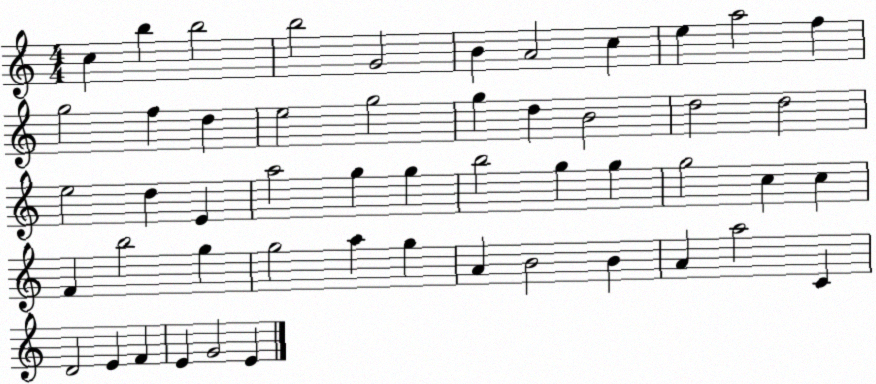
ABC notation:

X:1
T:
M:4/4
L:1/8
K:C
c2 b2 b4 | b4 G4 | B2 A4 c2 | e2 a4 f2 |
g4 f2 d2 | e4 g4 | g2 d2 B4 | d4 d4 |
e4 d2 E2 | a4 g2 g2 | b4 g2 g2 | g4 c2 c2 |
F2 b4 g2 | g4 a2 g2 | A2 B4 B2 | A2 a4 C2 |
D4 E2 F2 | E2 G4 E2 |]